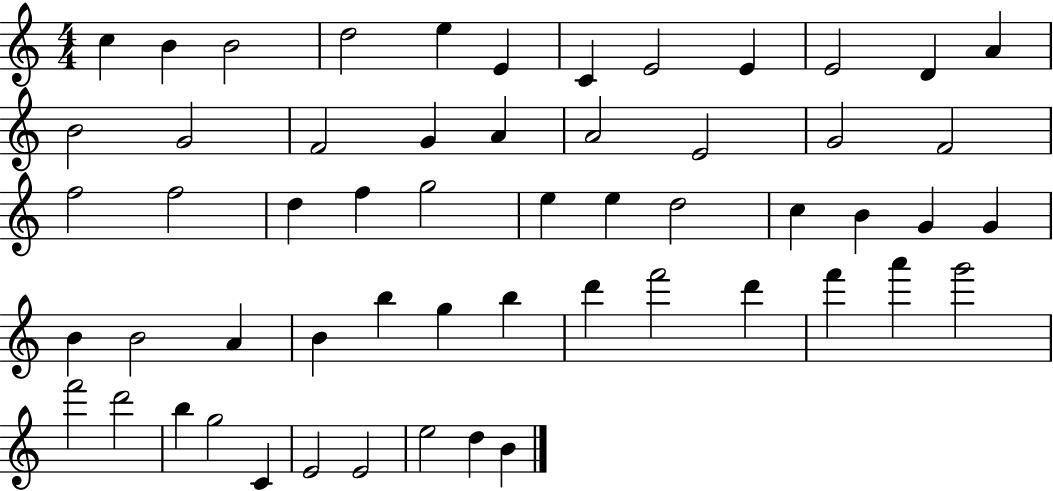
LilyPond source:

{
  \clef treble
  \numericTimeSignature
  \time 4/4
  \key c \major
  c''4 b'4 b'2 | d''2 e''4 e'4 | c'4 e'2 e'4 | e'2 d'4 a'4 | \break b'2 g'2 | f'2 g'4 a'4 | a'2 e'2 | g'2 f'2 | \break f''2 f''2 | d''4 f''4 g''2 | e''4 e''4 d''2 | c''4 b'4 g'4 g'4 | \break b'4 b'2 a'4 | b'4 b''4 g''4 b''4 | d'''4 f'''2 d'''4 | f'''4 a'''4 g'''2 | \break f'''2 d'''2 | b''4 g''2 c'4 | e'2 e'2 | e''2 d''4 b'4 | \break \bar "|."
}